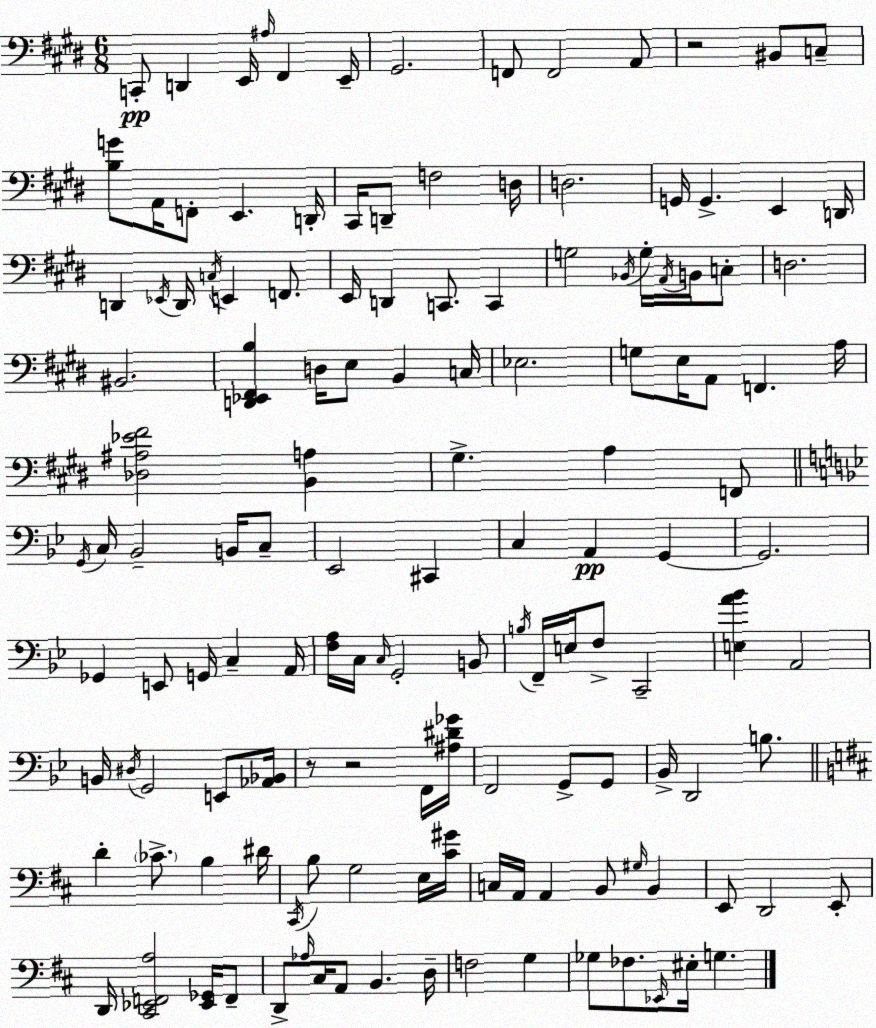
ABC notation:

X:1
T:
M:6/8
L:1/8
K:E clef=bass
!pp!.=C,, =D,,2 E,,/2 {^A,/2} F,,2 !tenuto!E,,/2 | G,,6 | =F,, =F,,4 A,, | z4 ^B,, !tenuto!=C, |
[B,=G] A,,/2 .=F,, E,,3 .=D,,/2 | C,,/2 !tenuto!=D,, =F,4 =D,/2 | =D,6 | =G,,/2 !accent!=G,,3 E,,2 =D,,/2 |
=D,,2 {/_E,,/2} =D,,/2 {/=C,/2} =E,,2 =F,,3/2 | E,,/2 =D,,2 =C,,3/2 =C,,2 | =G,4 {/_B,,/2} .=G,/2 {/A,,/2} =B,,/2 .=C, | =D,6 |
^B,,6 | [=D,,_E,,F,,B,]2 =D,/2 =E, B,,2 =C,/2 | _E,6 | =G, E,/2 A,, =F,,3 A,/2 |
[_D,^A,_EF]4 [B,,=A,]2 | !accent!G,3 A,2 =F,, ||
K:Gm clef=bass
{/G,,/2} C,/2 !tenuto!B,,4 =B,,/2 !tenuto!C, | E,,4 ^C,,2 | C,2 !pp!A,,2 G,,2- | G,,6 |
_G,,2 =E,, =G,,/2 !tenuto!C,2 A,,/2 | [F,A,]/2 C,/2 {C,/2} .G,,4 =B,, | {/=B,/2} !tenuto!F,,/2 =E,/2 !accent!F, !tenuto!C,,4 | [=E,AB]2 A,,4 |
=B,,/2 {/^D,/2} G,,4 =E,, [_A,,_B,,]/2 | z z4 F,,/2 [^A,^D_G]/2 | F,,4 !accent!G,, G,, | !accent!B,,/2 D,,4 =B,3/2 ||
K:D clef=bass
.D2 !accent!_C3/2 B,2 ^D/2 | {/C,,/2} B, G,4 E,/2 [C^G]/2 | =C,/2 A,,/2 A,,2 B,, {^G,/2} B,,2 | E,, D,,4 .E,, |
D,,/2 [C,,_E,,=F,,A,]4 [_E,,_G,,]/2 !tenuto!=F,, | !accent!D,, {_A,/2} C,/2 =A,, B,,3 !tenuto!D,/2 | =F,4 G,2 | _G, _F,3/2 {_E,,/2} .^E,/2 =G,3 |]